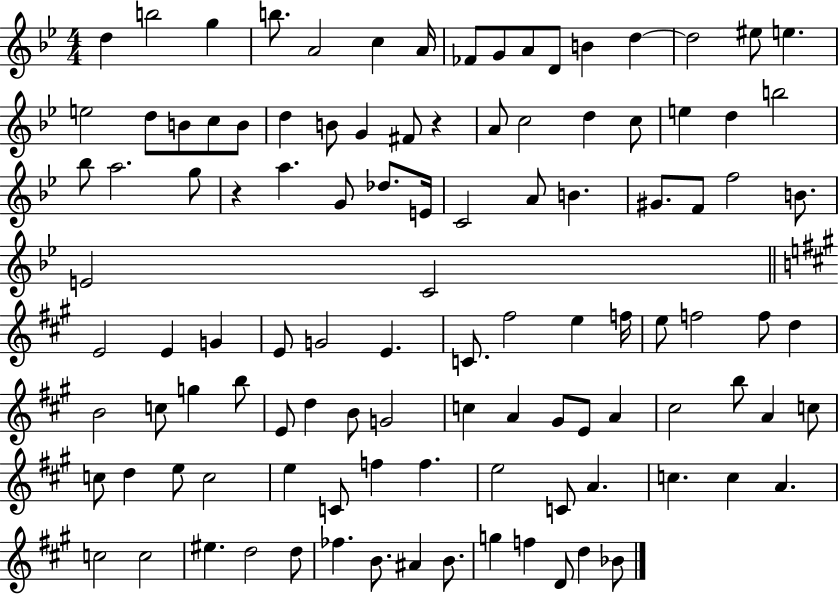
{
  \clef treble
  \numericTimeSignature
  \time 4/4
  \key bes \major
  d''4 b''2 g''4 | b''8. a'2 c''4 a'16 | fes'8 g'8 a'8 d'8 b'4 d''4~ | d''2 eis''8 e''4. | \break e''2 d''8 b'8 c''8 b'8 | d''4 b'8 g'4 fis'8 r4 | a'8 c''2 d''4 c''8 | e''4 d''4 b''2 | \break bes''8 a''2. g''8 | r4 a''4. g'8 des''8. e'16 | c'2 a'8 b'4. | gis'8. f'8 f''2 b'8. | \break e'2 c'2 | \bar "||" \break \key a \major e'2 e'4 g'4 | e'8 g'2 e'4. | c'8. fis''2 e''4 f''16 | e''8 f''2 f''8 d''4 | \break b'2 c''8 g''4 b''8 | e'8 d''4 b'8 g'2 | c''4 a'4 gis'8 e'8 a'4 | cis''2 b''8 a'4 c''8 | \break c''8 d''4 e''8 c''2 | e''4 c'8 f''4 f''4. | e''2 c'8 a'4. | c''4. c''4 a'4. | \break c''2 c''2 | eis''4. d''2 d''8 | fes''4. b'8. ais'4 b'8. | g''4 f''4 d'8 d''4 bes'8 | \break \bar "|."
}